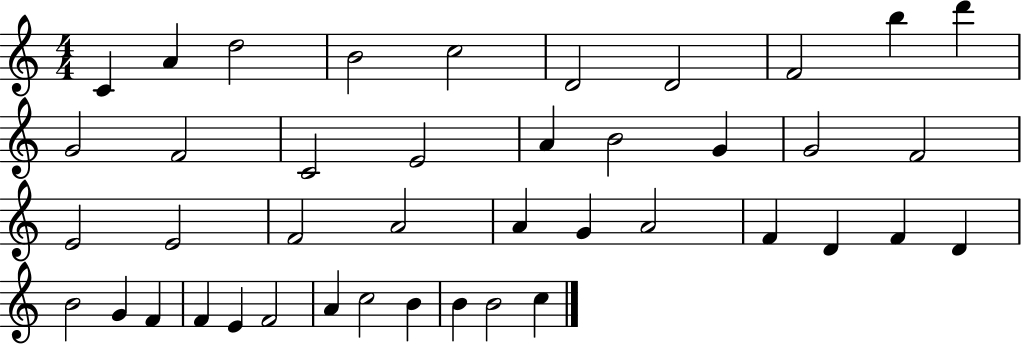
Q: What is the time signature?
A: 4/4